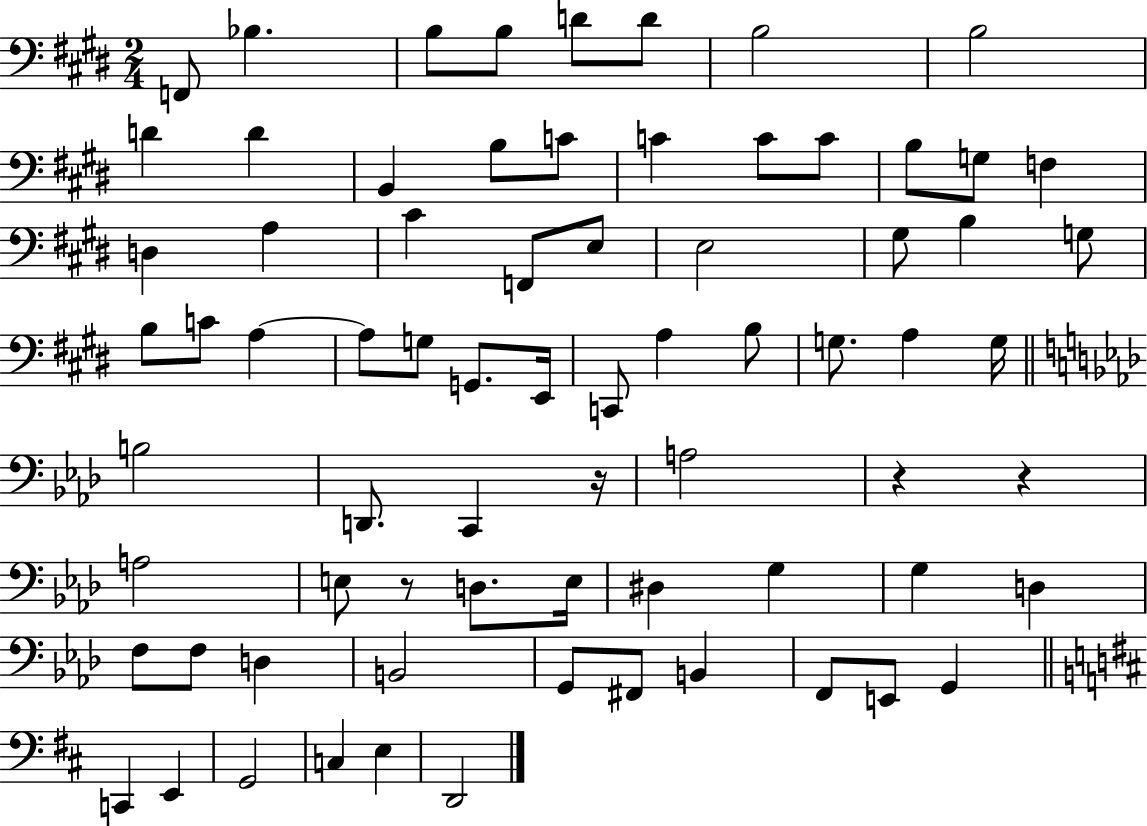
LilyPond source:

{
  \clef bass
  \numericTimeSignature
  \time 2/4
  \key e \major
  f,8 bes4. | b8 b8 d'8 d'8 | b2 | b2 | \break d'4 d'4 | b,4 b8 c'8 | c'4 c'8 c'8 | b8 g8 f4 | \break d4 a4 | cis'4 f,8 e8 | e2 | gis8 b4 g8 | \break b8 c'8 a4~ | a8 g8 g,8. e,16 | c,8 a4 b8 | g8. a4 g16 | \break \bar "||" \break \key f \minor b2 | d,8. c,4 r16 | a2 | r4 r4 | \break a2 | e8 r8 d8. e16 | dis4 g4 | g4 d4 | \break f8 f8 d4 | b,2 | g,8 fis,8 b,4 | f,8 e,8 g,4 | \break \bar "||" \break \key b \minor c,4 e,4 | g,2 | c4 e4 | d,2 | \break \bar "|."
}